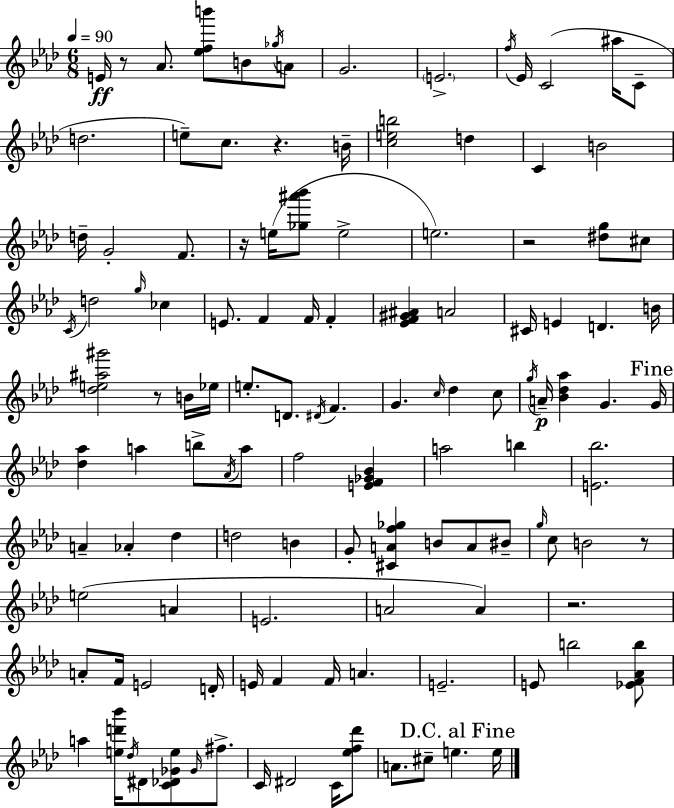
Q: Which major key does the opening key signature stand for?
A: Ab major